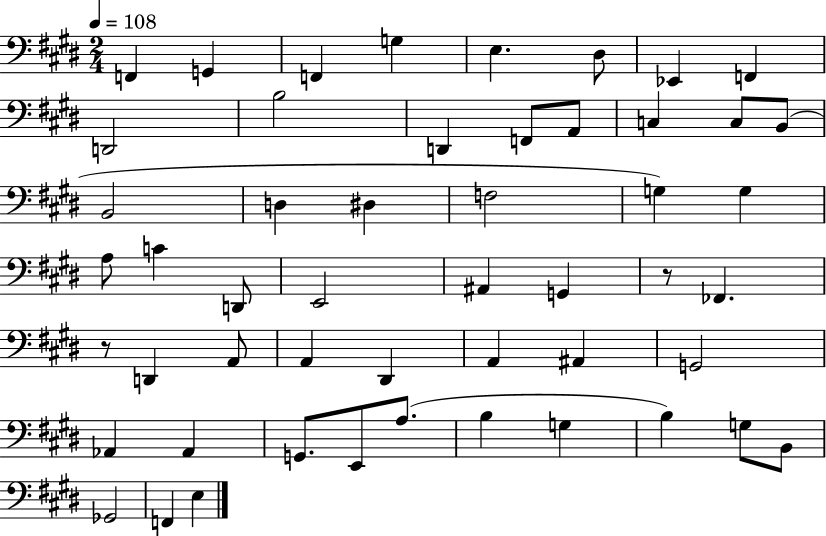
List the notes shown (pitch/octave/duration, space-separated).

F2/q G2/q F2/q G3/q E3/q. D#3/e Eb2/q F2/q D2/h B3/h D2/q F2/e A2/e C3/q C3/e B2/e B2/h D3/q D#3/q F3/h G3/q G3/q A3/e C4/q D2/e E2/h A#2/q G2/q R/e Fb2/q. R/e D2/q A2/e A2/q D#2/q A2/q A#2/q G2/h Ab2/q Ab2/q G2/e. E2/e A3/e. B3/q G3/q B3/q G3/e B2/e Gb2/h F2/q E3/q